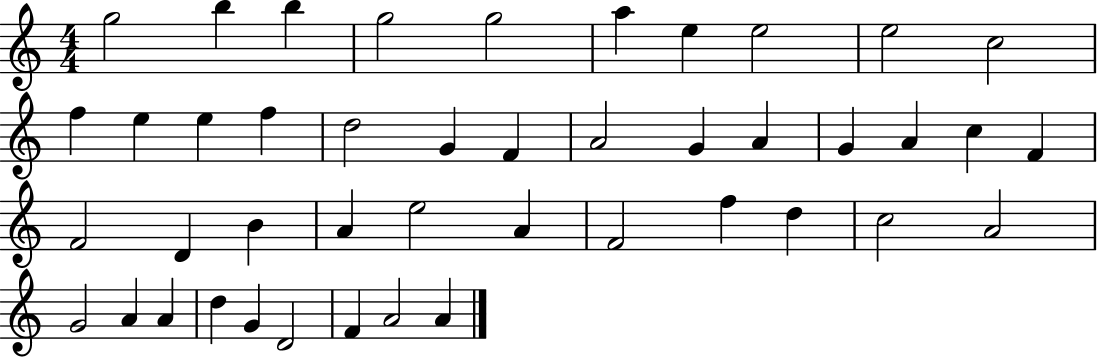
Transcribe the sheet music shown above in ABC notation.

X:1
T:
M:4/4
L:1/8
K:C
g4 b2 b2 | g4 g4 | a2 e2 e4 | e4 c4 |
f2 e2 e2 f2 | d4 G2 F2 | A4 G2 A2 | G2 A2 c2 F2 |
F4 D2 B2 | A2 e4 A2 | F4 f2 d2 | c4 A4 |
G4 A2 A2 | d2 G2 D4 | F2 A4 A2 |]